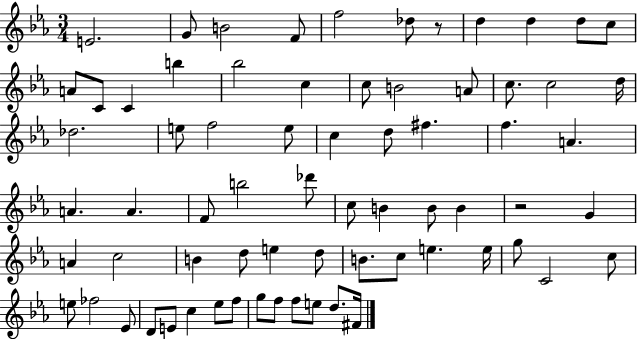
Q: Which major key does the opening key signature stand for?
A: Eb major